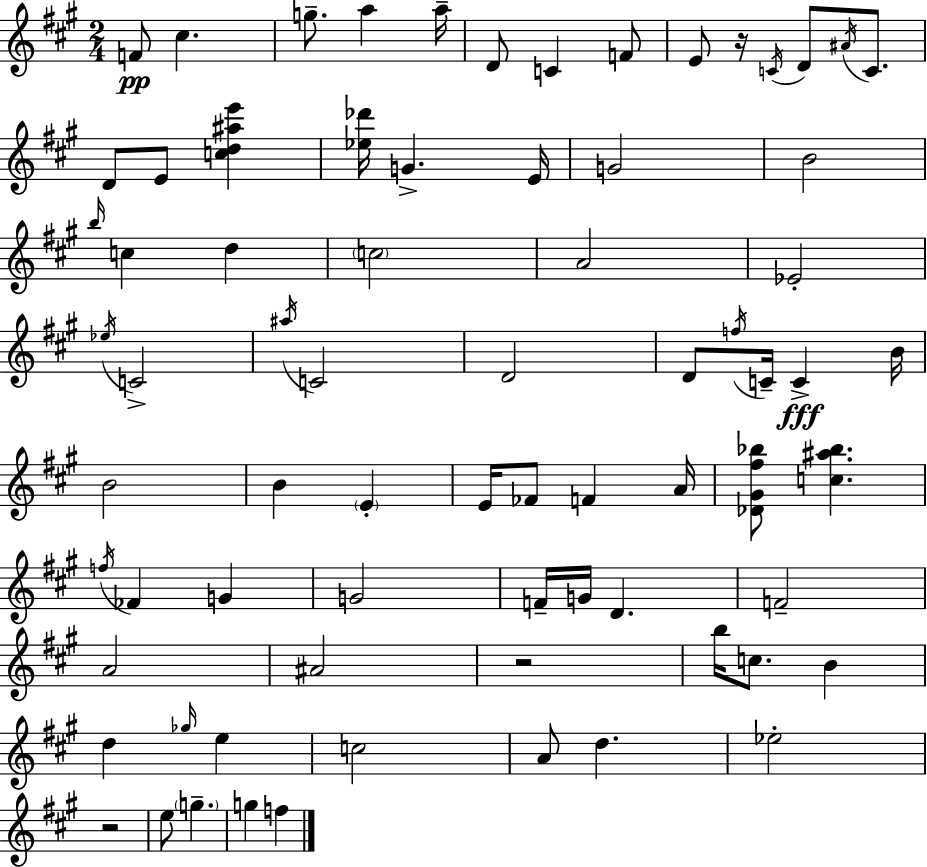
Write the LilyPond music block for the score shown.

{
  \clef treble
  \numericTimeSignature
  \time 2/4
  \key a \major
  f'8\pp cis''4. | g''8.-- a''4 a''16-- | d'8 c'4 f'8 | e'8 r16 \acciaccatura { c'16 } d'8 \acciaccatura { ais'16 } c'8. | \break d'8 e'8 <c'' d'' ais'' e'''>4 | <ees'' des'''>16 g'4.-> e'16 | g'2 | b'2 | \break \grace { b''16 } c''4 d''4 | \parenthesize c''2 | a'2 | ees'2-. | \break \acciaccatura { ees''16 } c'2-> | \acciaccatura { ais''16 } c'2 | d'2 | d'8 \acciaccatura { f''16 } c'16-- c'4->\fff b'16 | \break b'2 | b'4 \parenthesize e'4-. | e'16 fes'8 f'4 a'16 | <des' gis' fis'' bes''>8 <c'' ais'' bes''>4. | \break \acciaccatura { f''16 } fes'4 g'4 | g'2 | f'16-- g'16 d'4. | f'2-- | \break a'2 | ais'2 | r2 | b''16 c''8. b'4 | \break d''4 \grace { ges''16 } e''4 | c''2 | a'8 d''4. | ees''2-. | \break r2 | e''8 \parenthesize g''4.-- | g''4 f''4 | \bar "|."
}